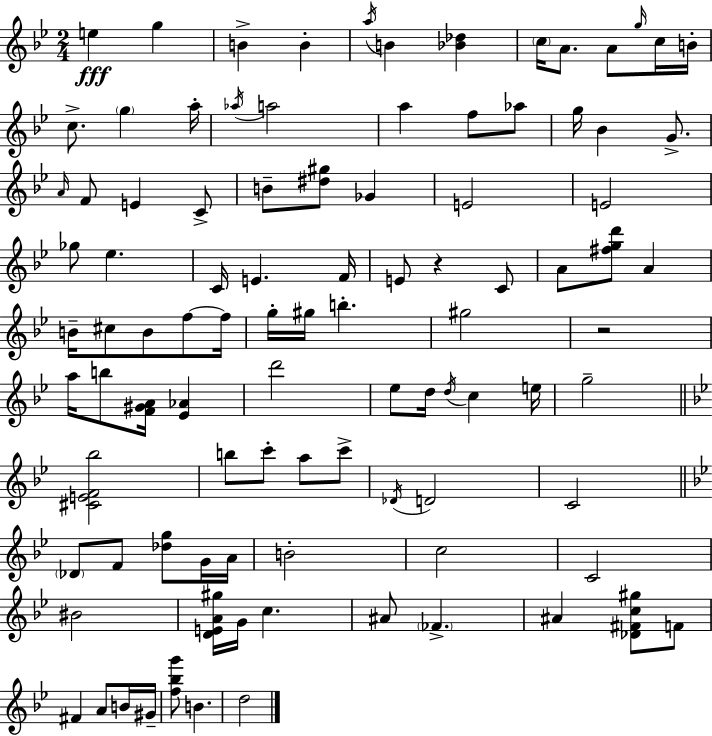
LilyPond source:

{
  \clef treble
  \numericTimeSignature
  \time 2/4
  \key bes \major
  e''4\fff g''4 | b'4-> b'4-. | \acciaccatura { a''16 } b'4 <bes' des''>4 | \parenthesize c''16 a'8. a'8 \grace { g''16 } c''16 b'16-. | \break c''8.-> \parenthesize g''4 a''16-. | \acciaccatura { aes''16 } a''2 | a''4 f''8 aes''8 | g''16 bes'4 g'8.-> | \break \grace { a'16 } f'8 e'4 c'8-> | b'8-- <dis'' gis''>8 ges'4 | e'2 | e'2 | \break ges''8 ees''4. | c'16 e'4. f'16 | e'8 r4 c'8 | a'8 <fis'' g'' d'''>8 a'4 | \break b'16-- cis''8 b'8 f''8~ f''16 | g''16-. gis''16 b''4.-. | gis''2 | r2 | \break a''16 b''8 <f' gis' a'>16 <ees' aes'>4 | d'''2 | ees''8 d''16 \acciaccatura { d''16 } c''4 e''16 | g''2-- | \break \bar "||" \break \key bes \major <cis' e' f' bes''>2 | b''8 c'''8-. a''8 c'''8-> | \acciaccatura { des'16 } d'2 | c'2 | \break \bar "||" \break \key bes \major \parenthesize des'8 f'8 <des'' g''>8 g'16 a'16 | b'2-. | c''2 | c'2 | \break bis'2 | <d' e' a' gis''>16 g'16 c''4. | ais'8 \parenthesize fes'4.-> | ais'4 <des' fis' c'' gis''>8 f'8 | \break fis'4 a'8 b'16 gis'16-- | <f'' bes'' g'''>8 b'4. | d''2 | \bar "|."
}